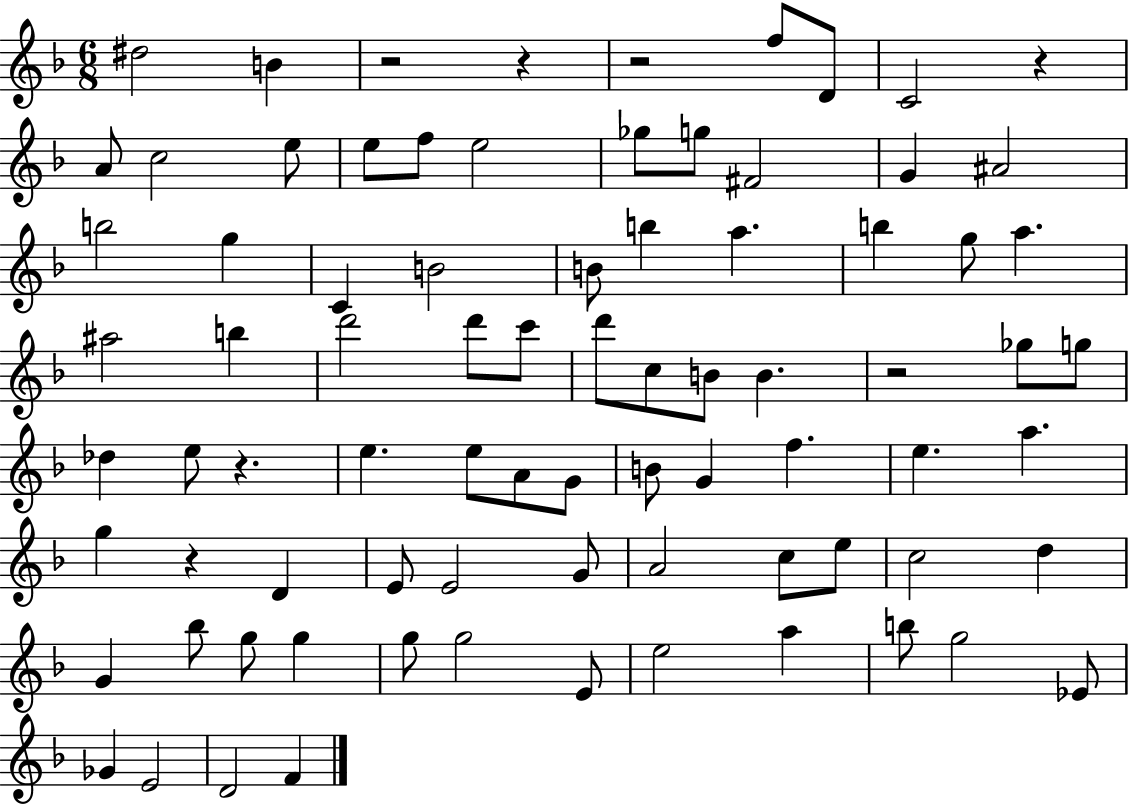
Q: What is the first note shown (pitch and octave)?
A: D#5